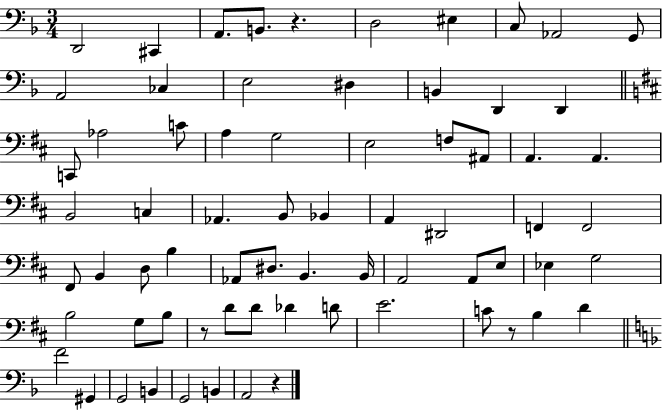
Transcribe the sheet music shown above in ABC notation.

X:1
T:
M:3/4
L:1/8
K:F clef=bass
D,,4 ^C,,2 | A,,3/2 =B,,3/2 z3 | D,4 ^E,2 | C, _A,,4 G,, |
A,,4 _C,2 | E,4 ^D,2 | =B,,2 D,,2 D,,2 ||
K:D clef=bass
=C,, _A,4 =C | A,2 G,4 | E,4 =F, ^A,, | A,,3 A,,3 |
B,,4 =C,2 | _A,,3 B,, _B,,2 | A,,2 ^D,,4 | =F,,2 =F,,4 |
F,, B,,2 D, B,2 | _A,, ^D,3/2 B,,3 B,,/2 | A,,4 A,, E, | _E,2 G,4 |
B,4 G, B, | z D D _D2 =D | E6 | =C z B,2 D2 ||
K:F clef=bass
F4 ^G,,2 | G,,4 =B,,2 | G,,4 =B,,2 | A,,4 z2 |]